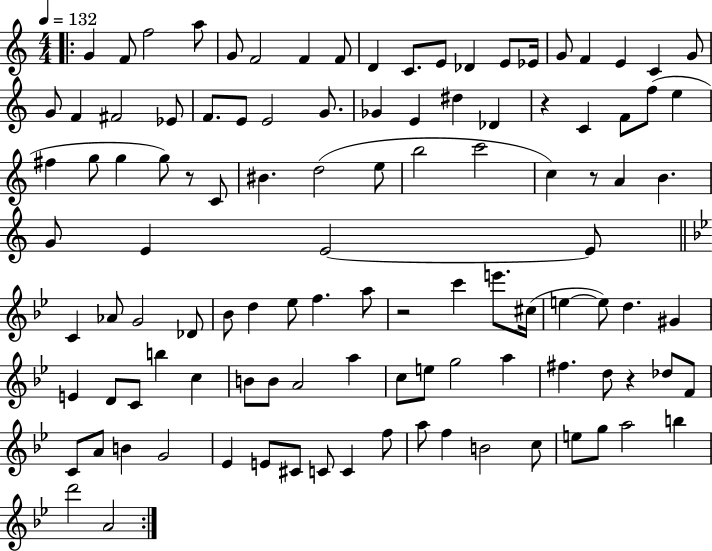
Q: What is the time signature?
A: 4/4